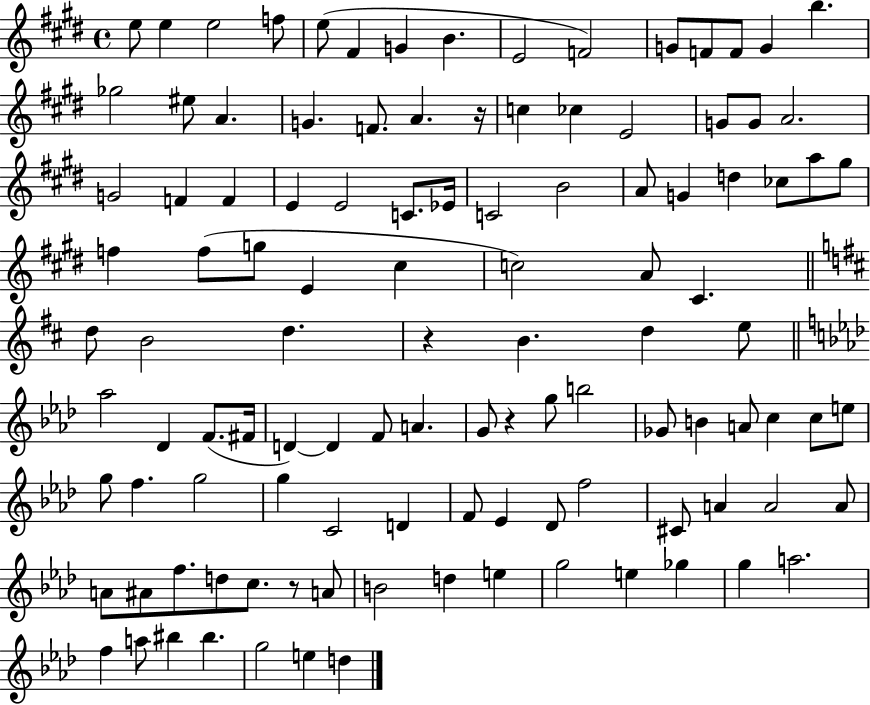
X:1
T:
M:C
L:1/8
K:E
e e2 e4 =f | (e F2 =G2 B3 | E4 =F4) | =G =F =F =G2 b3 |
_g4 ^e A3 | =G3 =F3/2 A3 z/2 | =c2 _c2 E4 | =G =G A6 |
=G4 =F2 =F2 | E2 E4 =C3/2 _E/2 | =C4 B4 | A =G2 =d2 _c a ^g |
=f2 (=f =g E2 c2 | =c4) A ^C3 ||
K:Bm
d B4 d3 | z2 B3 d2 e ||
K:Fm
a4 D2 (F3/2 ^F/2 | =D2-) =D2 F =A3 | G z2 g =b4 | _G =B2 =A c2 c =e |
g f3 g4 | g2 C4 =D2 | F E2 D f4 | ^C =A2 =A4 =A |
=A ^A f3/2 =d c3/2 z =A | =B4 =d2 =e2 | g4 =e2 _g2 | g2 =a6 |
f2 =a ^b2 ^b3 | g4 =e2 =d2 |]